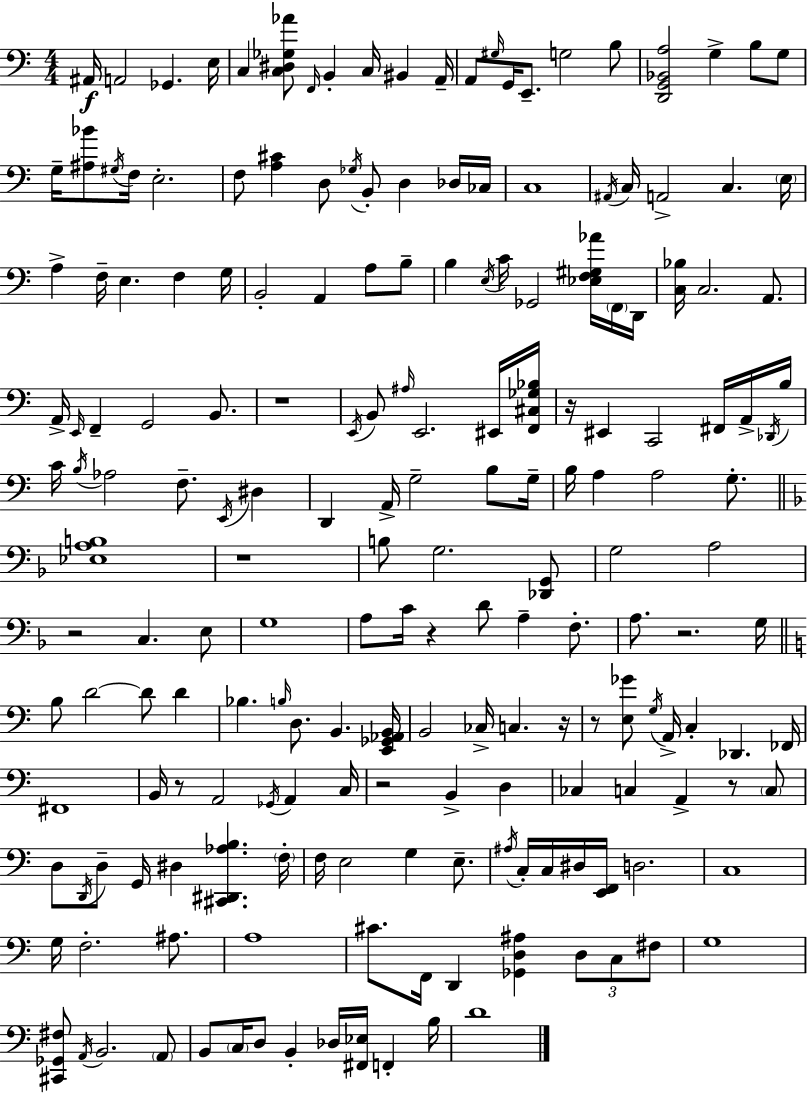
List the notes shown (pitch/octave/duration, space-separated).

A#2/s A2/h Gb2/q. E3/s C3/q [C3,D#3,Gb3,Ab4]/e {F2/s} B2/q C3/s B#2/q A2/s A2/e {G#3/s} G2/s E2/e. G3/h B3/e [D2,G2,Bb2,A3]/h G3/q B3/e G3/e G3/s [A#3,Bb4]/e {G#3/s} F3/s E3/h. F3/e [A3,C#4]/q D3/e {Gb3/s} B2/e D3/q Db3/s Cb3/s C3/w {A#2/s} C3/s A2/h C3/q. E3/s A3/q F3/s E3/q. F3/q G3/s B2/h A2/q A3/e B3/e B3/q {E3/s} C4/s Gb2/h [Eb3,F3,G#3,Ab4]/s F2/s D2/s [C3,Bb3]/s C3/h. A2/e. A2/s {E2/s} F2/q G2/h B2/e. R/w {E2/s} B2/e {A#3/s} E2/h. E#2/s [F2,C#3,Gb3,Bb3]/s R/s E#2/q C2/h F#2/s A2/s {Db2/s} B3/s C4/s {B3/s} Ab3/h F3/e. {E2/s} D#3/q D2/q A2/s G3/h B3/e G3/s B3/s A3/q A3/h G3/e. [Eb3,A3,B3]/w R/w B3/e G3/h. [Db2,G2]/e G3/h A3/h R/h C3/q. E3/e G3/w A3/e C4/s R/q D4/e A3/q F3/e. A3/e. R/h. G3/s B3/e D4/h D4/e D4/q Bb3/q. {B3/s} D3/e. B2/q. [E2,Gb2,Ab2,B2]/s B2/h Cb3/s C3/q. R/s R/e [E3,Gb4]/e {G3/s} A2/s C3/q Db2/q. Fb2/s F#2/w B2/s R/e A2/h {Gb2/s} A2/q C3/s R/h B2/q D3/q Cb3/q C3/q A2/q R/e C3/e D3/e {D2/s} D3/e G2/s D#3/q [C#2,D#2,Ab3,B3]/q. F3/s F3/s E3/h G3/q E3/e. {A#3/s} C3/s C3/s D#3/s [E2,F2]/s D3/h. C3/w G3/s F3/h. A#3/e. A3/w C#4/e. F2/s D2/q [Gb2,D3,A#3]/q 3(D3/e C3/e F#3/e) G3/w [C#2,Gb2,F#3]/e {A2/s} B2/h. A2/e B2/e C3/s D3/e B2/q Db3/s [F#2,Eb3]/s F2/q B3/s D4/w